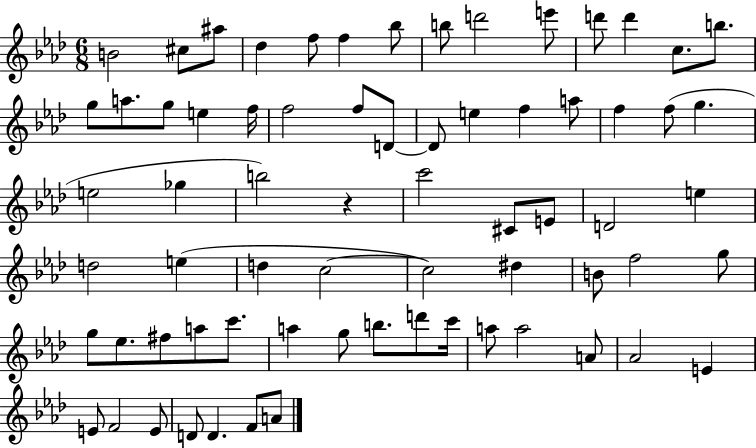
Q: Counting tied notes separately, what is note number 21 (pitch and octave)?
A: F5